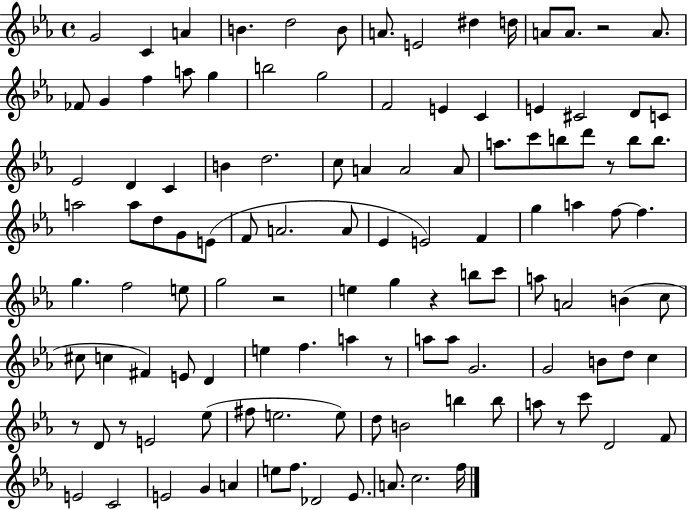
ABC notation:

X:1
T:
M:C
L:1/8
K:Eb
G4 C2 =A2 | =B3 d4 =B | =A3/2 =E4 ^d2 =d/2 | =A =A3/2 z4 =A3/2 |
_F G2 =f2 =a g2 | =b4 g4 | F4 =E2 C2 | =E2 ^C4 D =C |
E4 D2 C2 | =B2 d6 | c =A2 =A4 =A | =a3/2 c' =b d' z =b =b3/2 |
=a4 =a d G (=E | F =A6 =A | E2 =E4) F2 | g2 =a2 f- f3 |
g3 f4 =e | g4 z4 | =e2 g2 z2 =b c' | =a =A4 (=B2 c |
^c =c2 ^F2) =E D2 | =e2 f3 =a2 z | =a =a G6 | G4 =B d c2 |
z D z =E4 (_e | ^f =e6 =e) | d =B4 =b2 =b | =a z c' D4 F |
=E4 C4 | =E4 G2 =A2 | =e f3/2 _D4 _E3/2 | =A3/2 c6 f/2 |]